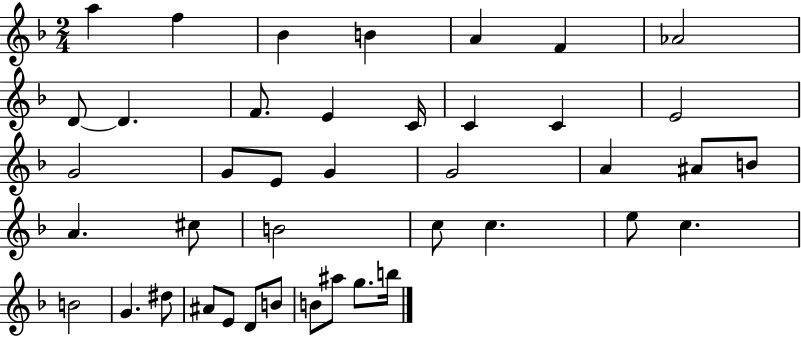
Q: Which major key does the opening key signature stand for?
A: F major